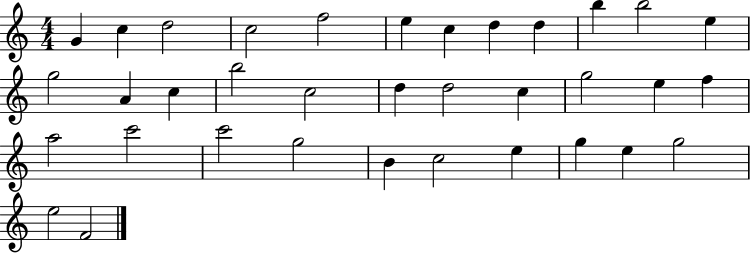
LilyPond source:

{
  \clef treble
  \numericTimeSignature
  \time 4/4
  \key c \major
  g'4 c''4 d''2 | c''2 f''2 | e''4 c''4 d''4 d''4 | b''4 b''2 e''4 | \break g''2 a'4 c''4 | b''2 c''2 | d''4 d''2 c''4 | g''2 e''4 f''4 | \break a''2 c'''2 | c'''2 g''2 | b'4 c''2 e''4 | g''4 e''4 g''2 | \break e''2 f'2 | \bar "|."
}